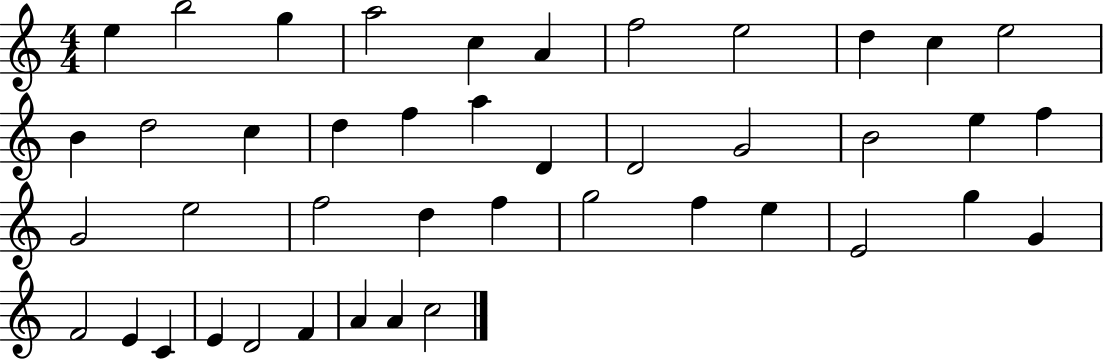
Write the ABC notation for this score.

X:1
T:
M:4/4
L:1/8
K:C
e2 b4 g2 | a4 c2 A2 | f4 e4 | d2 c2 e4 |
B2 d4 c2 | d2 f2 a2 D2 | D4 G4 | B4 e2 f2 |
G4 e4 | f4 d2 f2 | g4 f2 e2 | E4 g2 G2 |
F4 E2 C2 | E2 D4 F2 | A2 A2 c4 |]